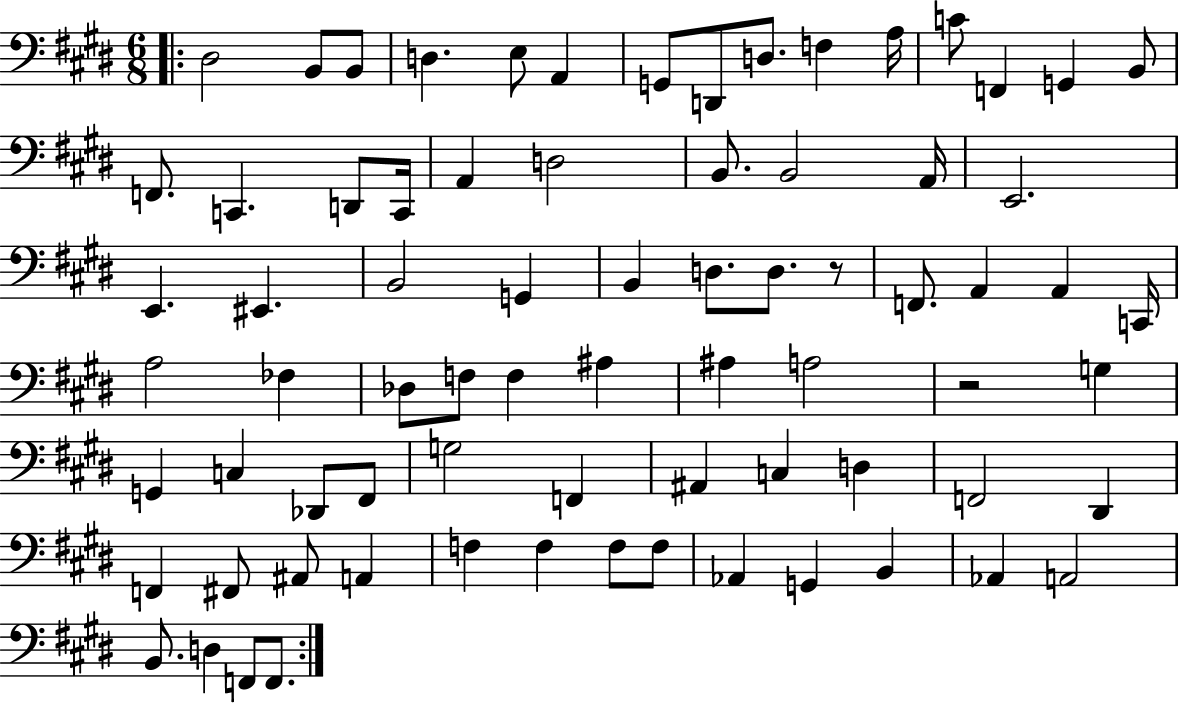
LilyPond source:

{
  \clef bass
  \numericTimeSignature
  \time 6/8
  \key e \major
  \repeat volta 2 { \bar ".|:" dis2 b,8 b,8 | d4. e8 a,4 | g,8 d,8 d8. f4 a16 | c'8 f,4 g,4 b,8 | \break f,8. c,4. d,8 c,16 | a,4 d2 | b,8. b,2 a,16 | e,2. | \break e,4. eis,4. | b,2 g,4 | b,4 d8. d8. r8 | f,8. a,4 a,4 c,16 | \break a2 fes4 | des8 f8 f4 ais4 | ais4 a2 | r2 g4 | \break g,4 c4 des,8 fis,8 | g2 f,4 | ais,4 c4 d4 | f,2 dis,4 | \break f,4 fis,8 ais,8 a,4 | f4 f4 f8 f8 | aes,4 g,4 b,4 | aes,4 a,2 | \break b,8. d4 f,8 f,8. | }
}